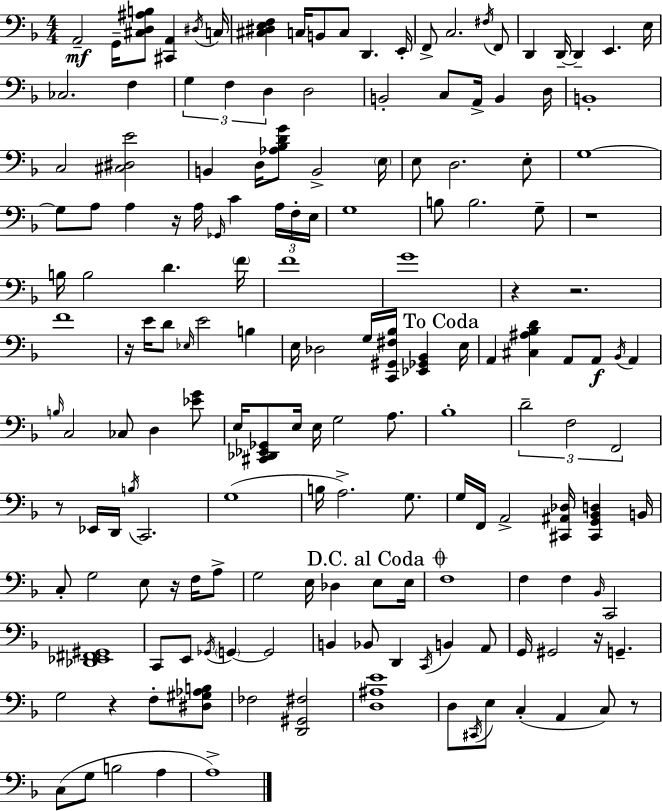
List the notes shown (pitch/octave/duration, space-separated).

A2/h G2/s [C#3,D3,A#3,B3]/e [C#2,A2]/q {D#3/s} C3/s [C#3,D#3,E3,F3]/q C3/s B2/e C3/e D2/q. E2/s F2/e C3/h. {F#3/s} F2/e D2/q D2/s D2/q E2/q. E3/s Cb3/h. F3/q 3(G3/q F3/q D3/q) D3/h B2/h C3/e A2/s B2/q D3/s B2/w C3/h [C#3,D#3,E4]/h B2/q D3/s [Ab3,Bb3,D4,G4]/e B2/h E3/s E3/e D3/h. E3/e G3/w G3/e A3/e A3/q R/s A3/s {Gb2/s} C4/q 3(A3/s F3/s E3/s) G3/w B3/e B3/h. G3/e R/w B3/s B3/h D4/q. F4/s F4/w G4/w R/q R/h. F4/w R/s E4/s D4/e {Eb3/s} E4/h B3/q E3/s Db3/h G3/s [C2,G#2,F#3,Bb3]/s [Eb2,Gb2,Bb2]/q E3/s A2/q [C#3,A#3,Bb3,D4]/q A2/e A2/e {Bb2/s} A2/q {B3/s} C3/h Cb3/e D3/q [Eb4,G4]/e E3/s [C#2,Db2,Eb2,Gb2]/e E3/s E3/s G3/h A3/e. Bb3/w 3(D4/h F3/h F2/h) R/e Eb2/s D2/s {B3/s} C2/h. G3/w B3/s A3/h. G3/e. G3/s F2/s A2/h [C#2,A#2,Db3]/s [C#2,G2,Bb2,D3]/q B2/s C3/e G3/h E3/e R/s F3/s A3/e G3/h E3/s Db3/q E3/e E3/s F3/w F3/q F3/q {Bb2/s} C2/h [Db2,Eb2,F#2,G#2]/w C2/e E2/e {Gb2/s} G2/q G2/h B2/q Bb2/e D2/q {C2/s} B2/q A2/e G2/s G#2/h R/s G2/q. G3/h R/q F3/e [D#3,G#3,Ab3,B3]/e Fb3/h [D2,G#2,F#3]/h [D3,A#3,E4]/w D3/e {C#2/s} E3/e C3/q A2/q C3/e R/e C3/e G3/e B3/h A3/q A3/w